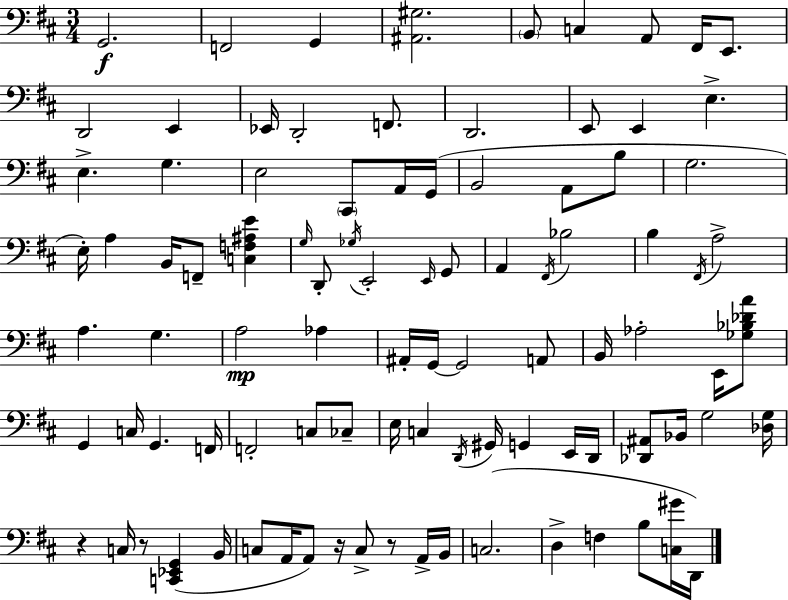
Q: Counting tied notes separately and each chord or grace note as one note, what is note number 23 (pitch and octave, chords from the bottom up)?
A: A2